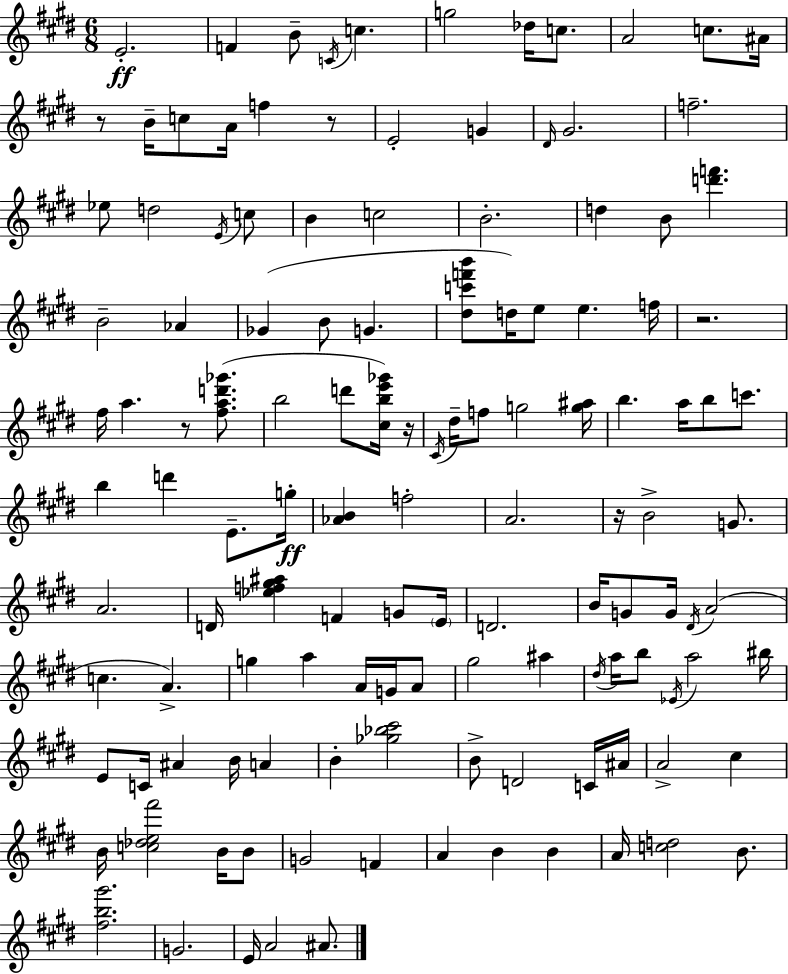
X:1
T:
M:6/8
L:1/8
K:E
!ff!.E6 | =F2 !tenuto!B {/=C/2} =c3 | =g4 _d/2 =c3/2 | A4 =c3/2 ^A/2 |
z !tenuto!B/2 =c A/2 =f2 z | .E4 =G2 | {D/2} G6 | !tenuto!=f6 |
_e =d4 {/=E/2} =c | B2 =c4 | .B6 | =d2 B [=d'=f']3 |
!tenuto!B4 _A2 | (_G2 B =G3 | [d=c'=f'b'] =d/2) e e3 =f/2 | z6 |
f/2 a3 z ([fa=d'_g']3/2 | b4 =d' [cbe'_g']/2) z/2 | {/C/2} !tenuto!d/2 =f =g4 [=g^a]/2 | b3 a/2 b =c'3/2 |
b2 =d'2 !tenuto!E3/2 !ff!.=g/2 | [_AB]2 .=f4 | A6 | z/2 !accent!B4 =G3/2 |
A6 | =D/2 [_e=fg^a]2 =F2 =G =E/2 | =D6 | B/2 =G =G/2 {/D/2} (A4 |
=c3 !accent!A3) | =g2 a2 A/2 =G/2 A | g4 ^a2 | {/d/2} a/2 b {/_E/2} a4 ^b/2 |
E =C/2 ^A2 B/2 =A2 | .B2 [_g_bc']4 | !accent!B =D4 =C/2 ^A/2 | !accent!A4 c2 |
B/2 [=c_def']4 B/2 B | =G4 =F2 | A2 B2 B2 | A/2 [=c=d]4 B3/2 |
[fbg']6 | =G6 | E/2 A4 ^A3/2 |]